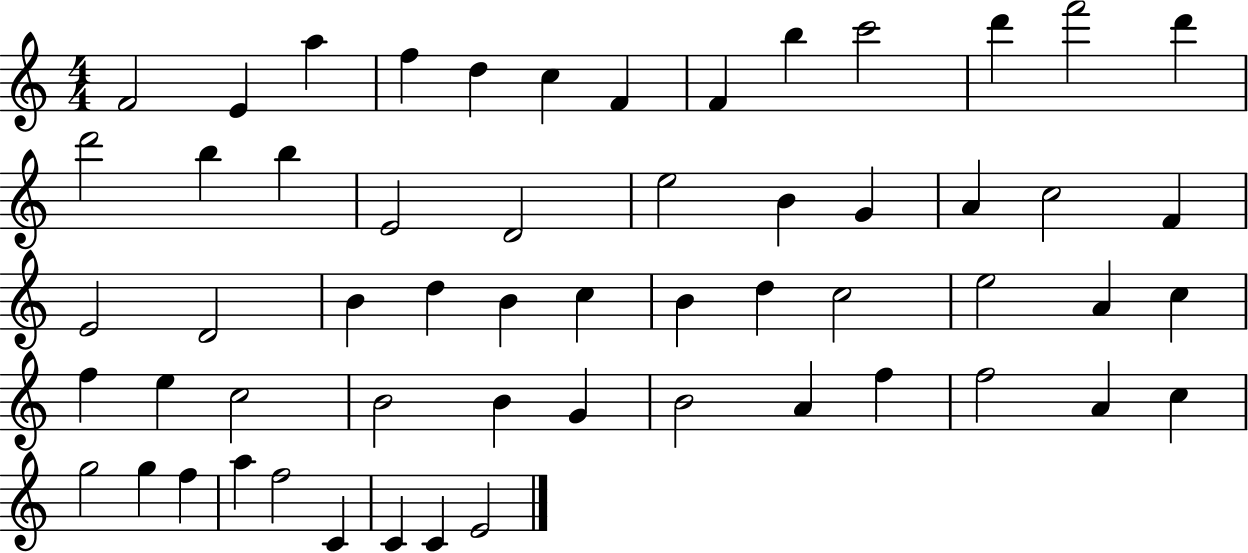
{
  \clef treble
  \numericTimeSignature
  \time 4/4
  \key c \major
  f'2 e'4 a''4 | f''4 d''4 c''4 f'4 | f'4 b''4 c'''2 | d'''4 f'''2 d'''4 | \break d'''2 b''4 b''4 | e'2 d'2 | e''2 b'4 g'4 | a'4 c''2 f'4 | \break e'2 d'2 | b'4 d''4 b'4 c''4 | b'4 d''4 c''2 | e''2 a'4 c''4 | \break f''4 e''4 c''2 | b'2 b'4 g'4 | b'2 a'4 f''4 | f''2 a'4 c''4 | \break g''2 g''4 f''4 | a''4 f''2 c'4 | c'4 c'4 e'2 | \bar "|."
}